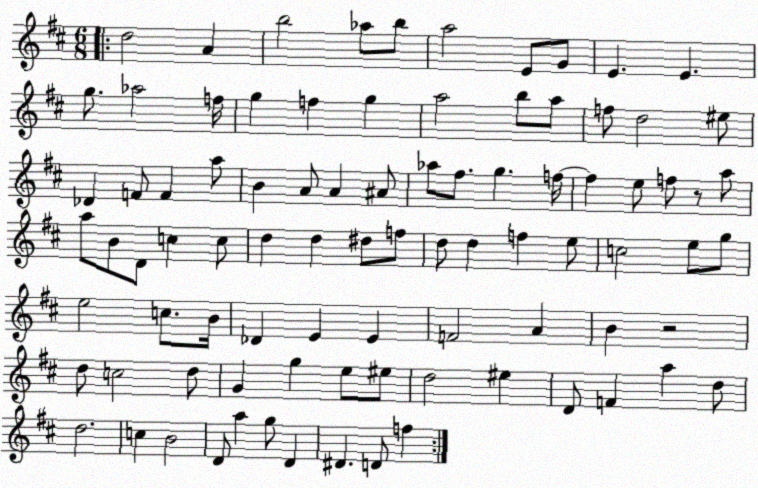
X:1
T:
M:6/8
L:1/8
K:D
|: d4 A2 | b4 _a b | a4 E G | E3 E3 |
g3/2 _a4 =f/2 | g2 =f2 g2 | a4 b a | =f d4 ^e |
_D2 =F =F2 a | B2 A A2 ^A | _a f3/2 g3 =f/2- | =f2 e =f z a |
a B D =c2 =c | d2 d2 ^d =f | d d2 =f2 e | =c4 e g |
e4 =c3/2 B/2 | _D2 E2 E2 | =F4 A2 | B2 z4 |
d =c4 d | G2 g2 e ^e | d4 ^e2 | D =F2 a2 d |
d6 | =c2 B4 | D a2 g D2 | ^D3 =D =f2 :|